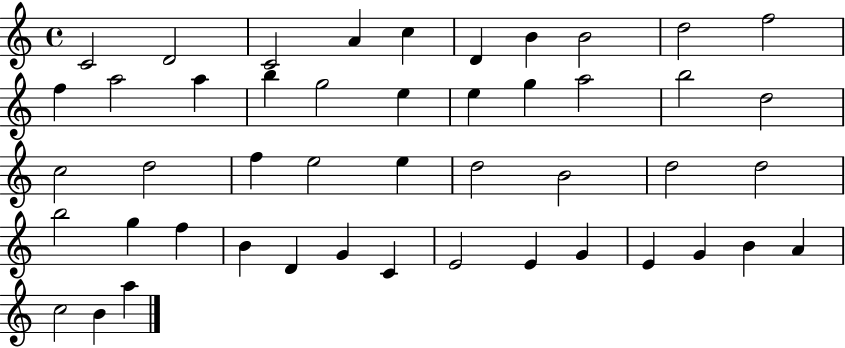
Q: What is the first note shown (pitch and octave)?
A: C4